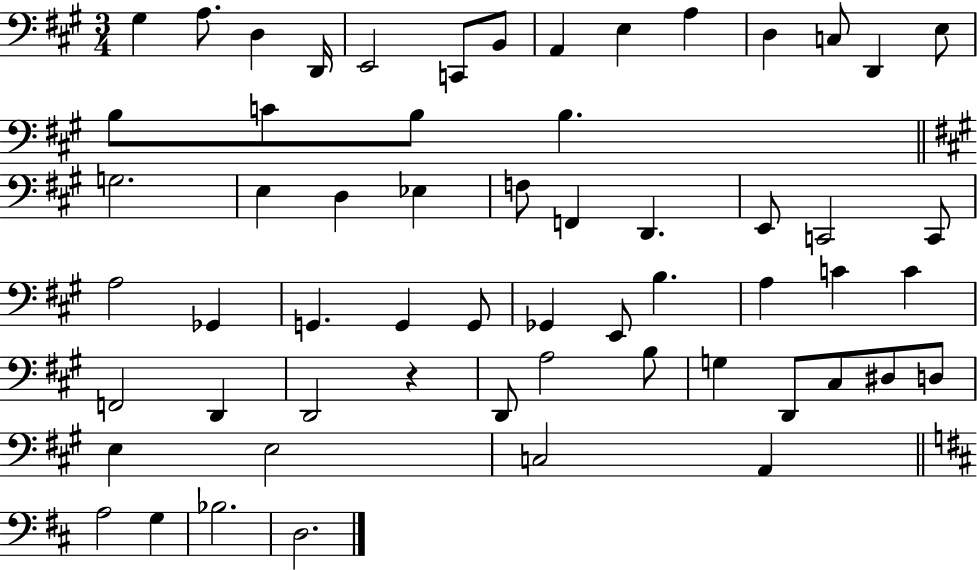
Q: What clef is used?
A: bass